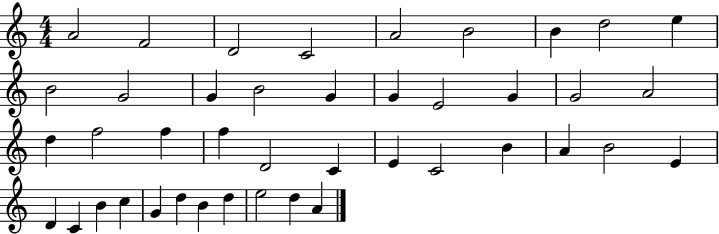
A4/h F4/h D4/h C4/h A4/h B4/h B4/q D5/h E5/q B4/h G4/h G4/q B4/h G4/q G4/q E4/h G4/q G4/h A4/h D5/q F5/h F5/q F5/q D4/h C4/q E4/q C4/h B4/q A4/q B4/h E4/q D4/q C4/q B4/q C5/q G4/q D5/q B4/q D5/q E5/h D5/q A4/q